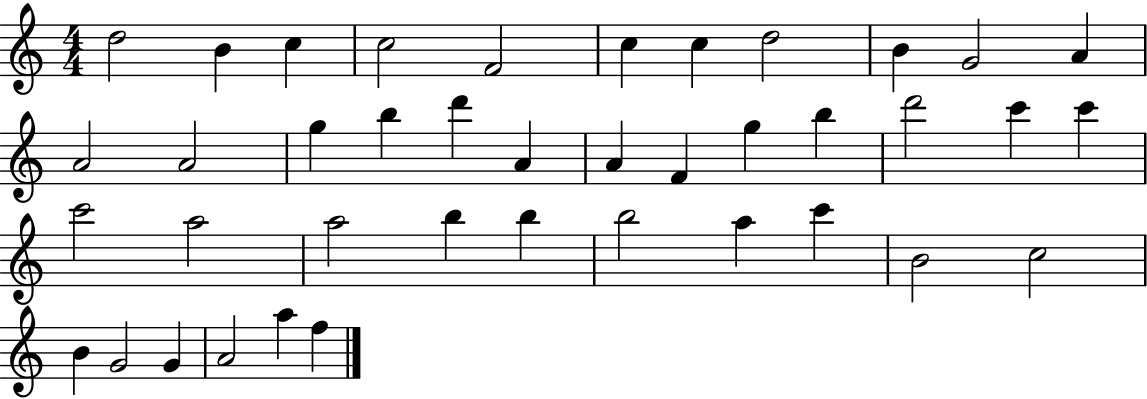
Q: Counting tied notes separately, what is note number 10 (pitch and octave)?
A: G4